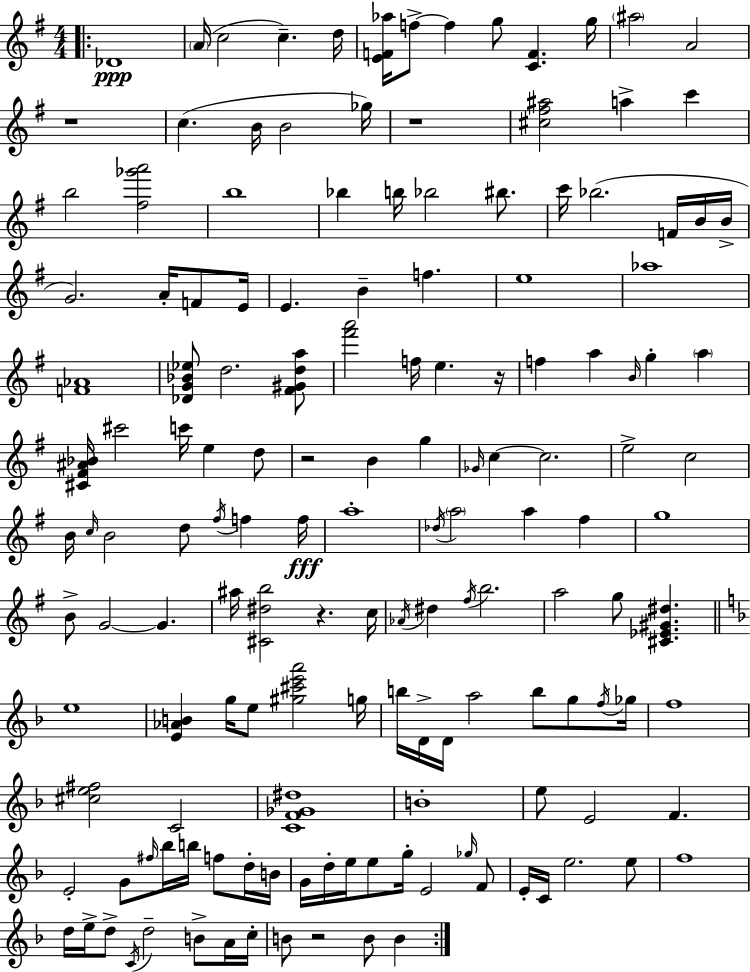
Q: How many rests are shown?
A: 6